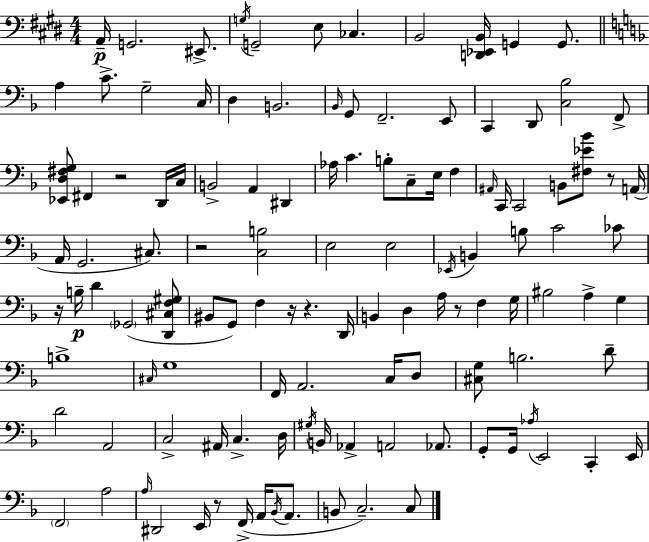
A2/s G2/h. E#2/e. {G3/s} G2/h E3/e Cb3/q. B2/h [D2,Eb2,B2]/s G2/q G2/e. A3/q C4/e. G3/h C3/s D3/q B2/h. {Bb2/s} G2/e F2/h. E2/e C2/q D2/e [C3,Bb3]/h F2/e [Eb2,D3,F#3,G3]/e F#2/q R/h D2/s C3/s B2/h A2/q D#2/q Ab3/s C4/q. B3/e C3/e E3/s F3/q {A#2/s} C2/s C2/h B2/e [F#3,Eb4,Bb4]/e R/e A2/s A2/s G2/h. C#3/e. R/h [C3,B3]/h E3/h E3/h {Eb2/s} B2/q B3/e C4/h Cb4/e R/s B3/s D4/q Gb2/h [D2,C#3,F3,G#3]/e B#2/e G2/e F3/q R/s R/q. D2/s B2/q D3/q A3/s R/e F3/q G3/s B#3/h A3/q G3/q B3/w {C#3/s} G3/w F2/s A2/h. C3/s D3/e [C#3,G3]/e B3/h. D4/e D4/h A2/h C3/h A#2/s C3/q. D3/s {G#3/s} B2/s Ab2/q A2/h Ab2/e. G2/e G2/s {Ab3/s} E2/h C2/q E2/s F2/h A3/h {A3/s} D#2/h E2/s R/e F2/s A2/s {Bb2/s} A2/e. B2/e C3/h. C3/e